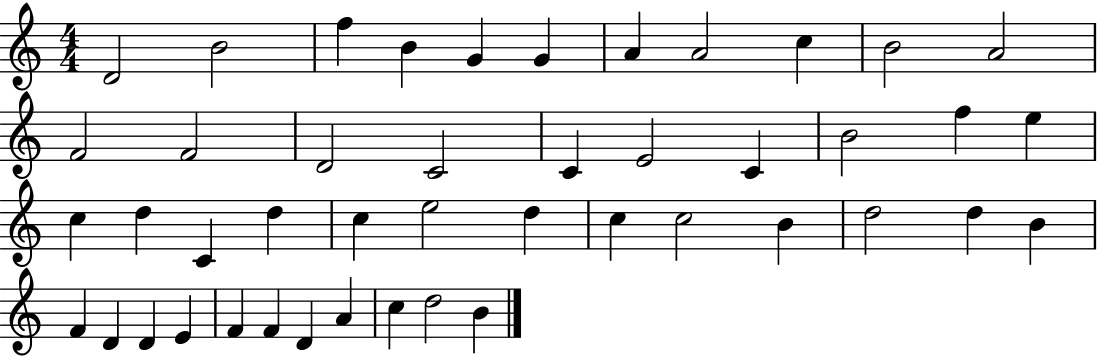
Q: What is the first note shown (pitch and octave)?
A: D4